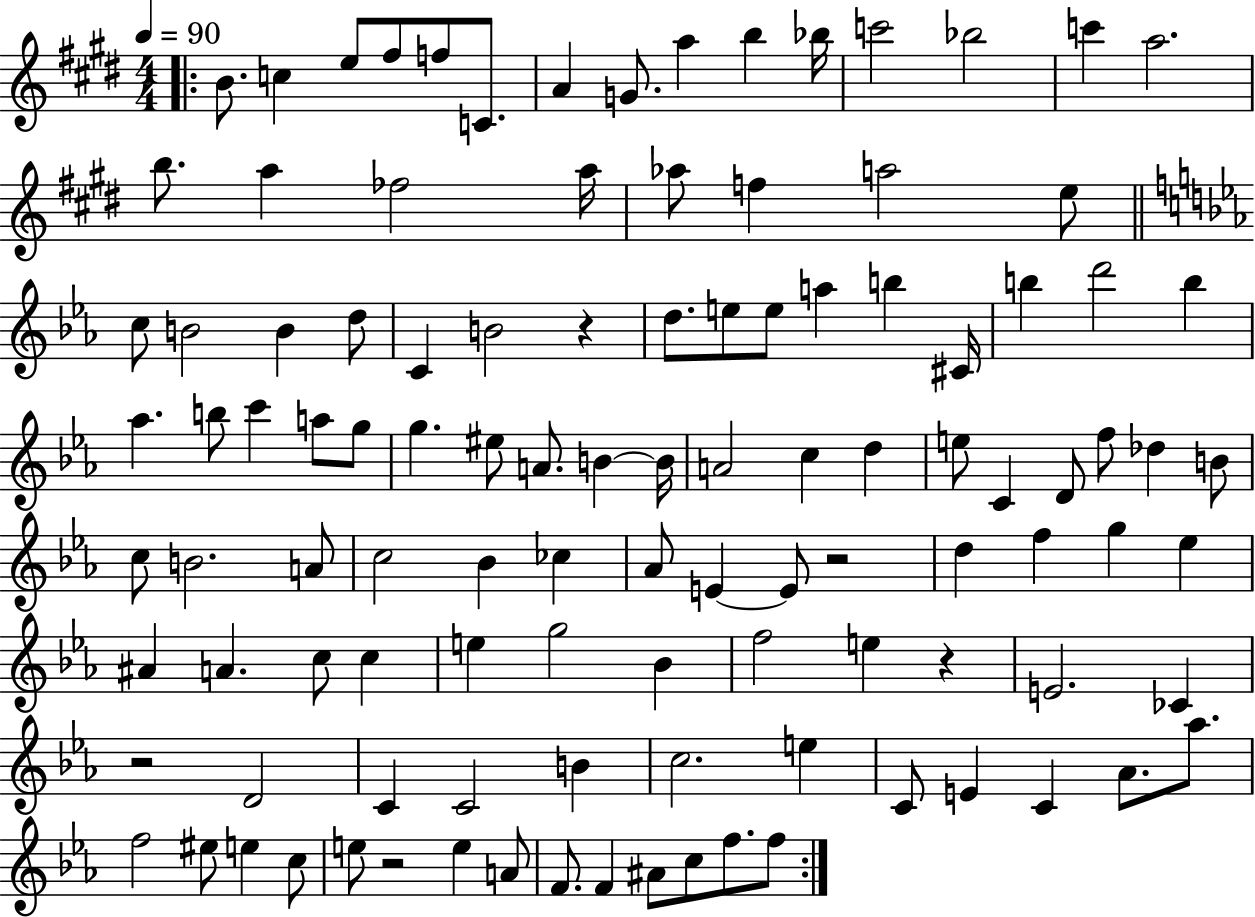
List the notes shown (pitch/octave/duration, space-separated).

B4/e. C5/q E5/e F#5/e F5/e C4/e. A4/q G4/e. A5/q B5/q Bb5/s C6/h Bb5/h C6/q A5/h. B5/e. A5/q Fb5/h A5/s Ab5/e F5/q A5/h E5/e C5/e B4/h B4/q D5/e C4/q B4/h R/q D5/e. E5/e E5/e A5/q B5/q C#4/s B5/q D6/h B5/q Ab5/q. B5/e C6/q A5/e G5/e G5/q. E#5/e A4/e. B4/q B4/s A4/h C5/q D5/q E5/e C4/q D4/e F5/e Db5/q B4/e C5/e B4/h. A4/e C5/h Bb4/q Cb5/q Ab4/e E4/q E4/e R/h D5/q F5/q G5/q Eb5/q A#4/q A4/q. C5/e C5/q E5/q G5/h Bb4/q F5/h E5/q R/q E4/h. Cb4/q R/h D4/h C4/q C4/h B4/q C5/h. E5/q C4/e E4/q C4/q Ab4/e. Ab5/e. F5/h E#5/e E5/q C5/e E5/e R/h E5/q A4/e F4/e. F4/q A#4/e C5/e F5/e. F5/e